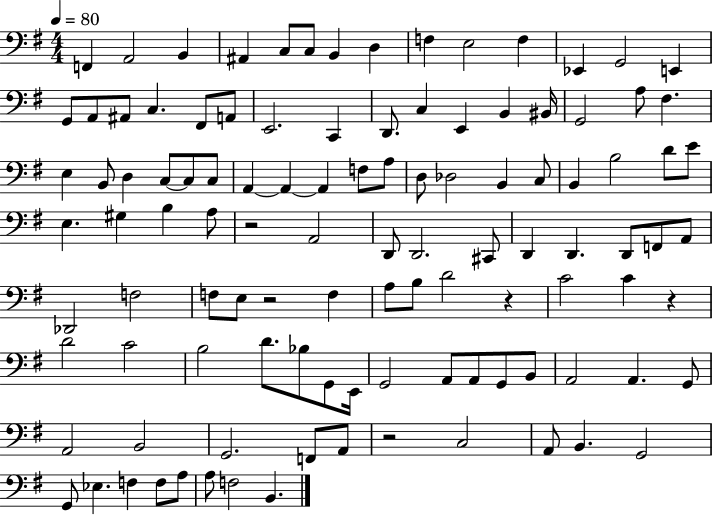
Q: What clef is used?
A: bass